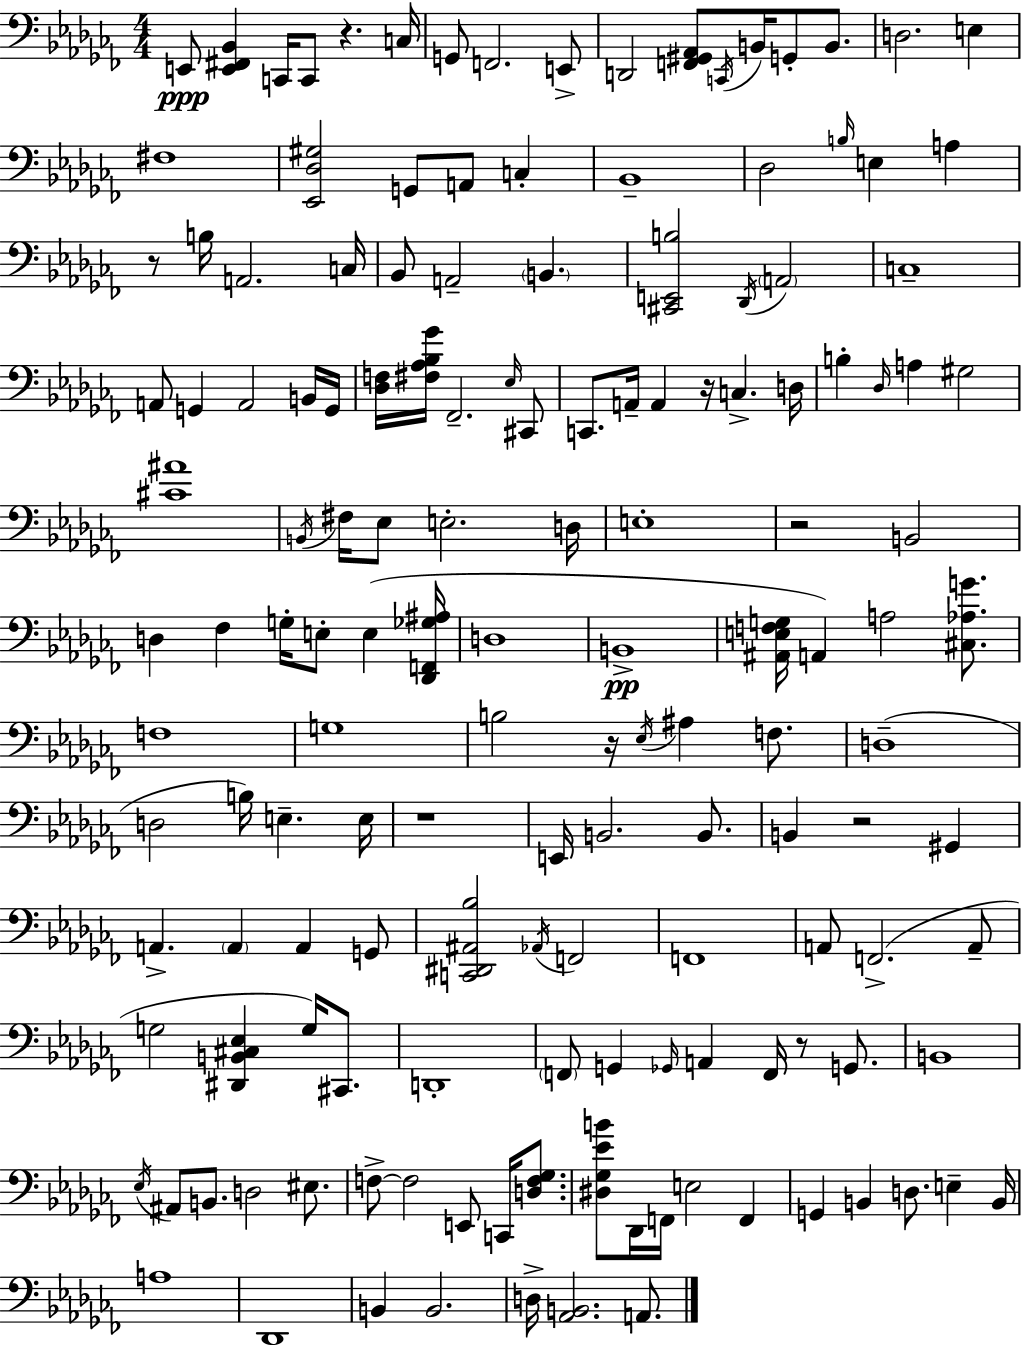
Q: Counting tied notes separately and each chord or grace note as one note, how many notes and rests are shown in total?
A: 149